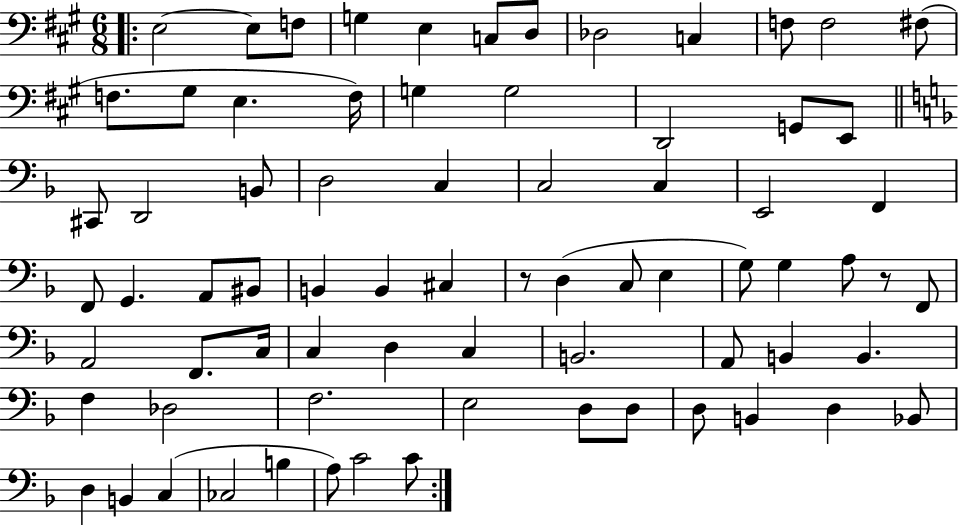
{
  \clef bass
  \numericTimeSignature
  \time 6/8
  \key a \major
  \repeat volta 2 { \bar ".|:" e2~ e8 f8 | g4 e4 c8 d8 | des2 c4 | f8 f2 fis8( | \break f8. gis8 e4. f16) | g4 g2 | d,2 g,8 e,8 | \bar "||" \break \key f \major cis,8 d,2 b,8 | d2 c4 | c2 c4 | e,2 f,4 | \break f,8 g,4. a,8 bis,8 | b,4 b,4 cis4 | r8 d4( c8 e4 | g8) g4 a8 r8 f,8 | \break a,2 f,8. c16 | c4 d4 c4 | b,2. | a,8 b,4 b,4. | \break f4 des2 | f2. | e2 d8 d8 | d8 b,4 d4 bes,8 | \break d4 b,4 c4( | ces2 b4 | a8) c'2 c'8 | }
}